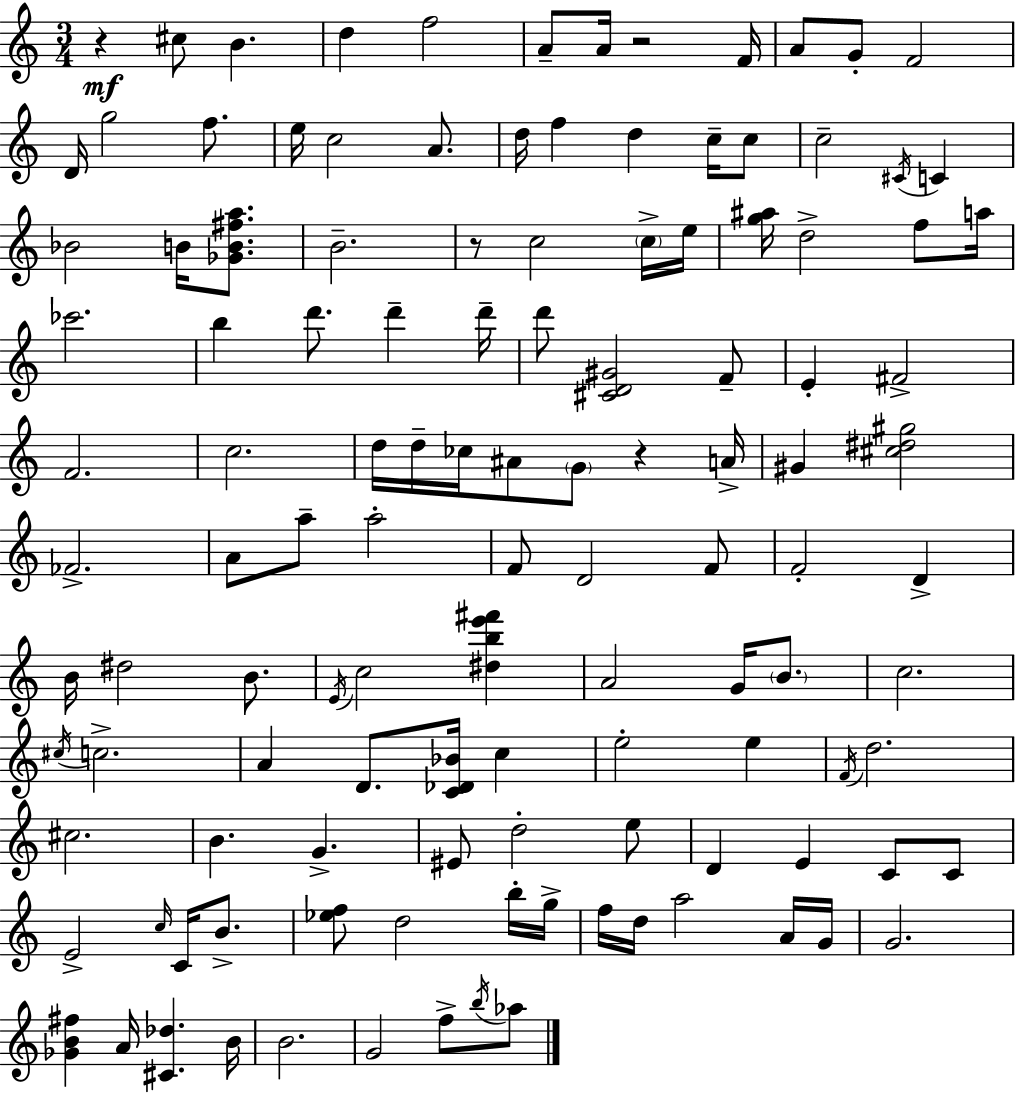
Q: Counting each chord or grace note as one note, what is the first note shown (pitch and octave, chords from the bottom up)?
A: C#5